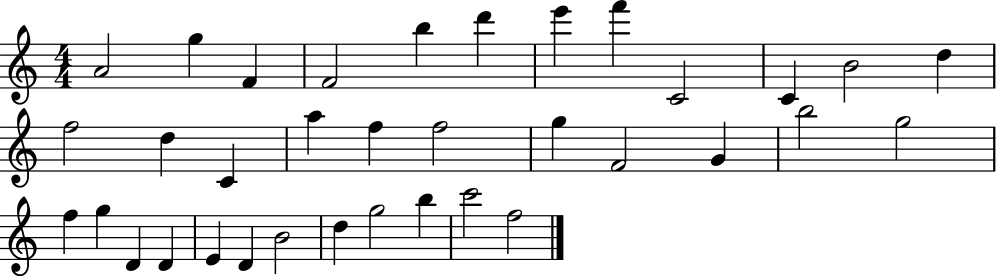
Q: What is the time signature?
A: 4/4